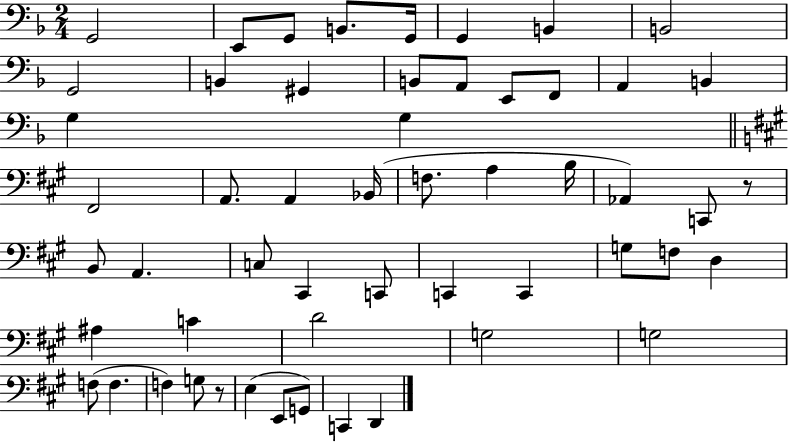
G2/h E2/e G2/e B2/e. G2/s G2/q B2/q B2/h G2/h B2/q G#2/q B2/e A2/e E2/e F2/e A2/q B2/q G3/q G3/q F#2/h A2/e. A2/q Bb2/s F3/e. A3/q B3/s Ab2/q C2/e R/e B2/e A2/q. C3/e C#2/q C2/e C2/q C2/q G3/e F3/e D3/q A#3/q C4/q D4/h G3/h G3/h F3/e F3/q. F3/q G3/e R/e E3/q E2/e G2/e C2/q D2/q